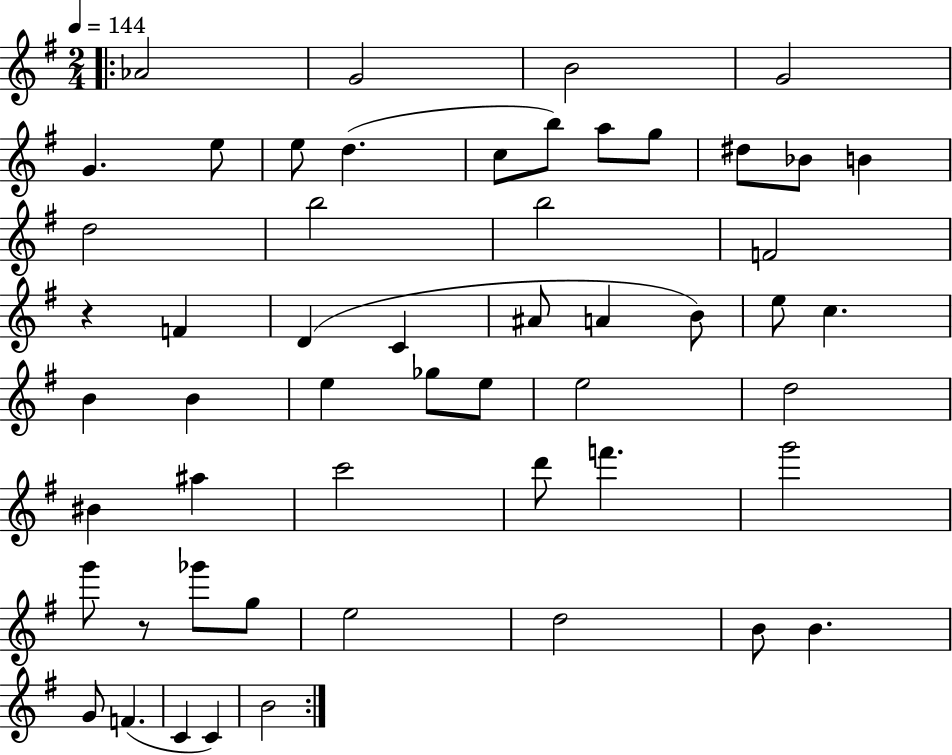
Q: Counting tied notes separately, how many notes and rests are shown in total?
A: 54